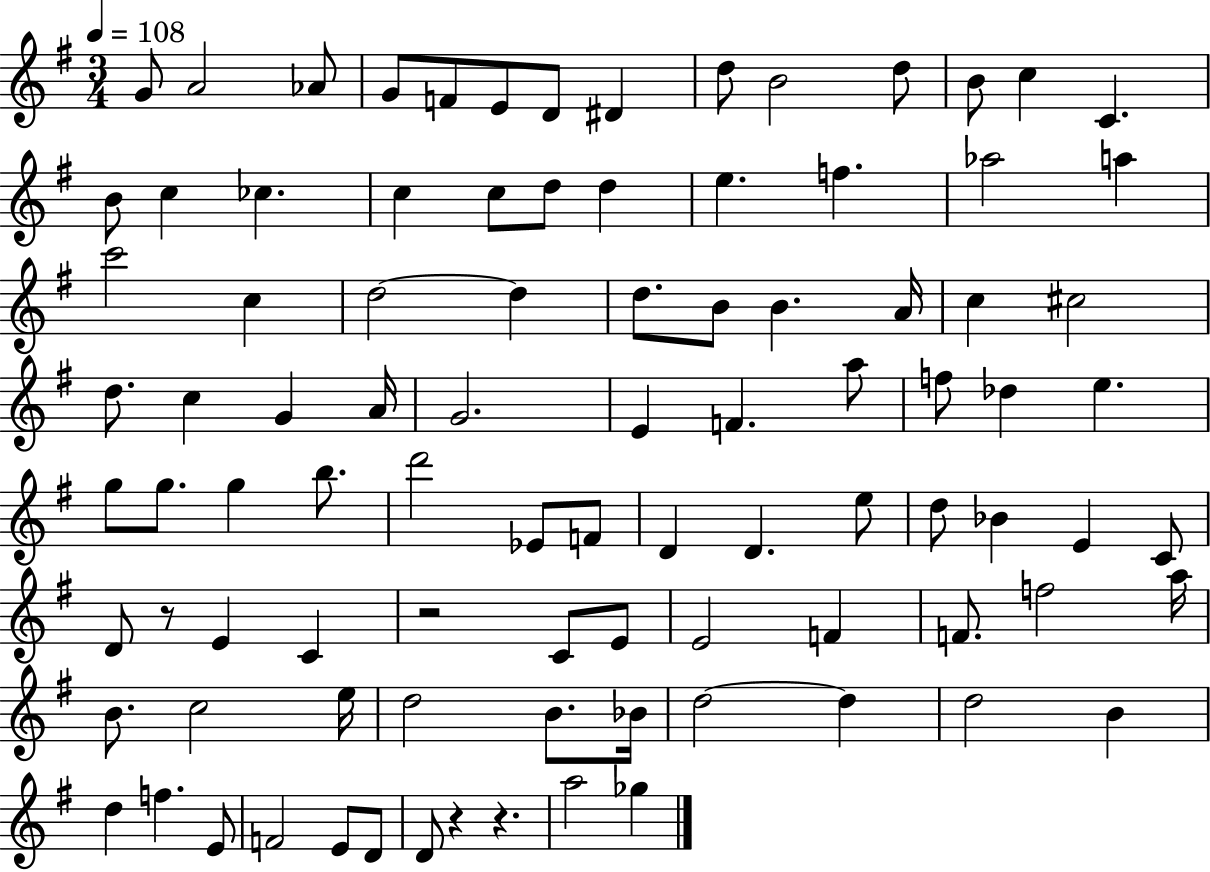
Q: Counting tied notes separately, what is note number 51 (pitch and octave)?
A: D6